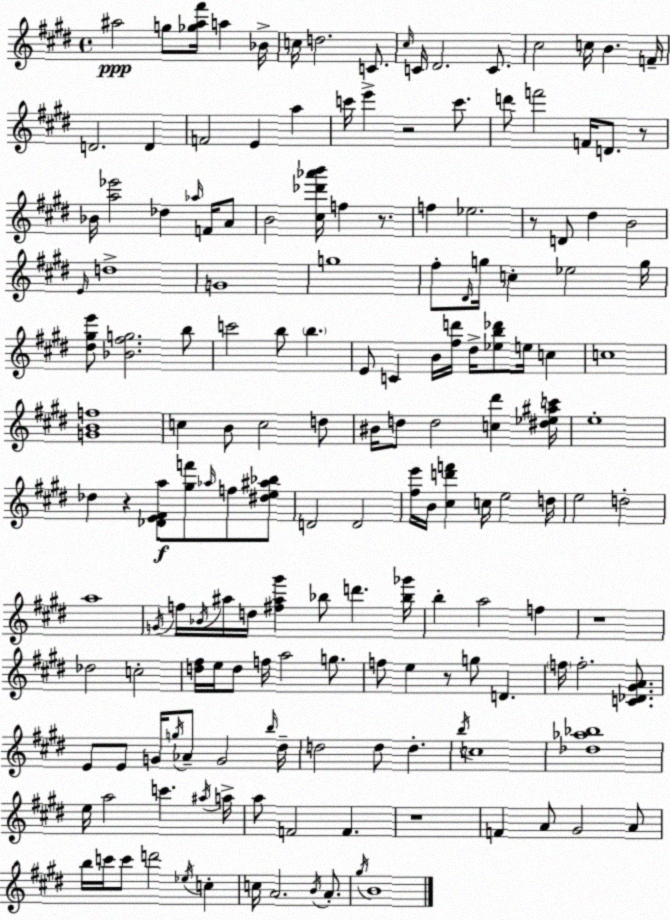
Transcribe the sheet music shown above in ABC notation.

X:1
T:
M:C
L:1/8
K:E
!ppp!^a4 =g [_g^af']/2 =a2 !accent!_B/2 | =c/2 =d6 =C3/2 | {c/2} =C/2 D6 =C3/2 | c4 =c/2 B3 !tenuto!=F/2 |
=D6 =D2 | =F4 E2 a2 | =c'/2 !accent!e'2 z4 =c'3/2 | =d' =f'4 =F/2 =D3/2 z |
_B/2 [a_e']4 _d2 {_a/2} =F/2 =A | B4 [c_d'_a'b']/2 =f2 z3/2 | =f2 _e6 | z =D ^d2 B4 |
{E/2} !accent!=d8 | =G8 | =g8 | .f {D/2} =g/2 .=c2 _e4 =g/2 |
[dge'] [_Bf=g]6 =b | =c'4 b b3 | E =C2 B/2 [f=d']/2 !accent!^d/2 [_eb_d'] =e/2 =c2 | =c8 |
[=GB=f]8 | =c2 B =c4 =d | ^B/2 =d =d4 [=c^d']2 [^d_e^a=c']/2 | .e8 |
_d2 z2 !f![_DEFa] [g=f'] {_a/2} =f [^de^a_b] | =D4 =D4 | [fe']/2 B/2 [c=d'=f']2 =c/2 e4 =d/2 | e4 .=d4 |
a8 | {/=G/2} =f/2 {/_B/2} ^a/2 =d/2 [^f^a^g']2 _b =d'3 [_b_g']/2 | .b2 a4 =f2 | z8 |
_d4 .=c4 | [=df]/2 e/2 =d =f/2 a4 =g3/2 | =f e2 z =g =D3 | =f/2 .=f6 [=C_DGA]3/2 |
E E =G/2 {/=g/2} !tenuto!_A =G4 {b/2} !tenuto!d/2 | =d4 =d .=d3 | {/b/2} =c8 | [_d_a_b]8 |
e/2 a4 =c'3 {/^a/2} !accent!=a/2 | a =F4 =F3 | z8 | =F2 A G4 A |
b/2 =c'/2 =c' =d'4 {/_e/2} .=c2 | =c/2 A6 {/B/2} .A3/2 | {/g/2} B8 |]